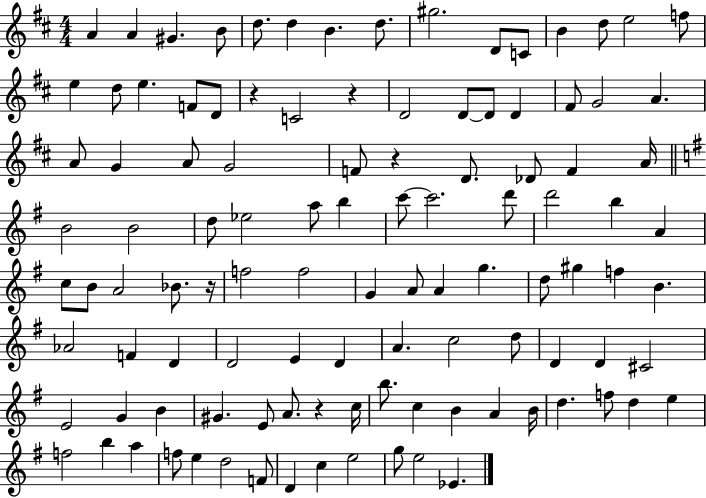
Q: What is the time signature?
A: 4/4